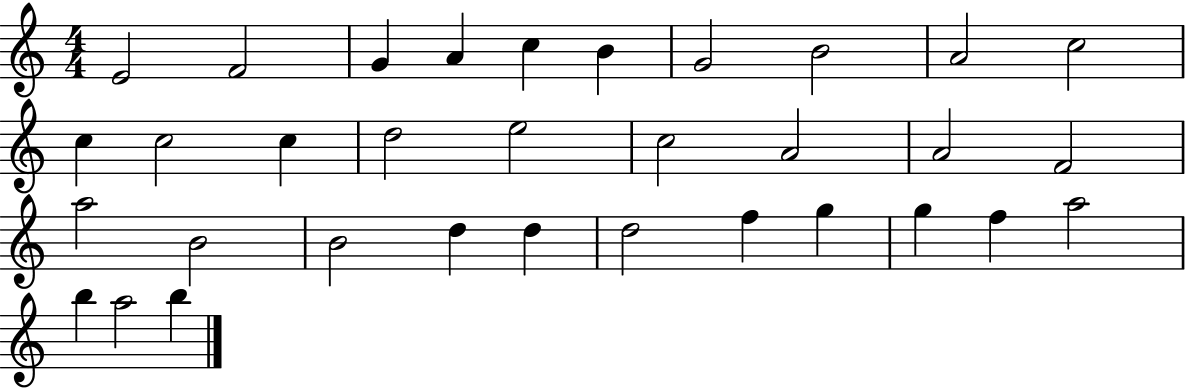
{
  \clef treble
  \numericTimeSignature
  \time 4/4
  \key c \major
  e'2 f'2 | g'4 a'4 c''4 b'4 | g'2 b'2 | a'2 c''2 | \break c''4 c''2 c''4 | d''2 e''2 | c''2 a'2 | a'2 f'2 | \break a''2 b'2 | b'2 d''4 d''4 | d''2 f''4 g''4 | g''4 f''4 a''2 | \break b''4 a''2 b''4 | \bar "|."
}